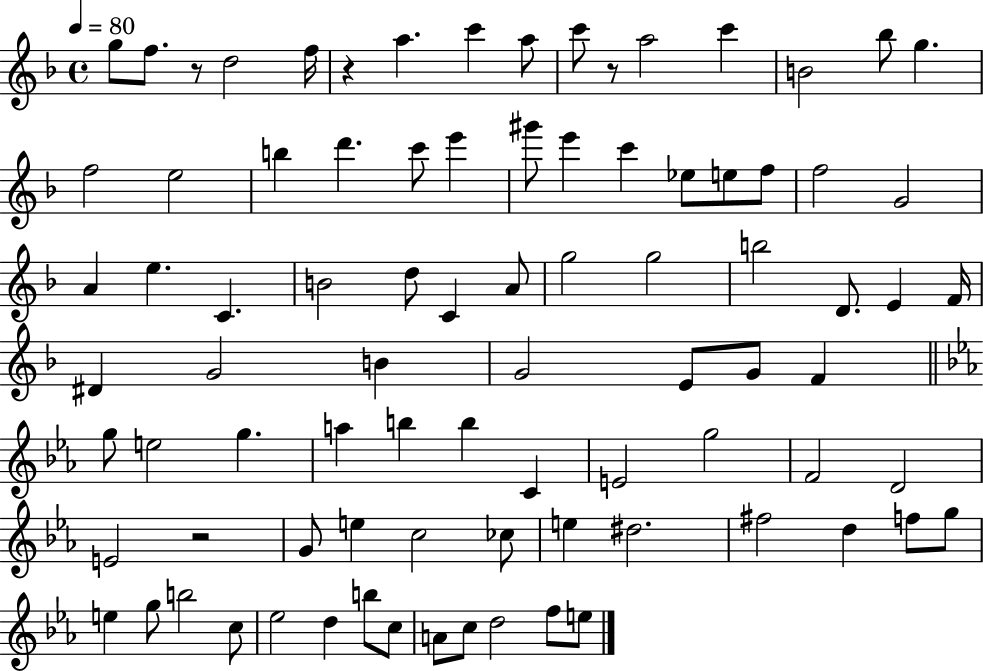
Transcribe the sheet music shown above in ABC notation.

X:1
T:
M:C
L:1/8
Q:1/4=80
K:F
g f3/2 z d4 f/2 | z2 a3 c'2 a | c' z a4 c'2 | =B4 _b g3 |
f4 e4 | =b2 d'3 c' e'2 | ^g' e'2 c'2 _e =e f | f4 G4 |
A2 e3 C3 | =B4 d C2 A | g4 g4 | =b4 D3/2 E2 F/2 |
^D2 G4 =B2 | G4 E G F2 ||
K:Eb
g =e4 g3 | =a2 =b2 =b2 C2 | =E4 g4 | F4 D4 |
=E4 z4 | G =e2 c4 _c | =e2 ^d6 | ^f4 d2 =f g |
=e2 g =b4 c | e4 d2 =b c | =A c d4 f =e |]